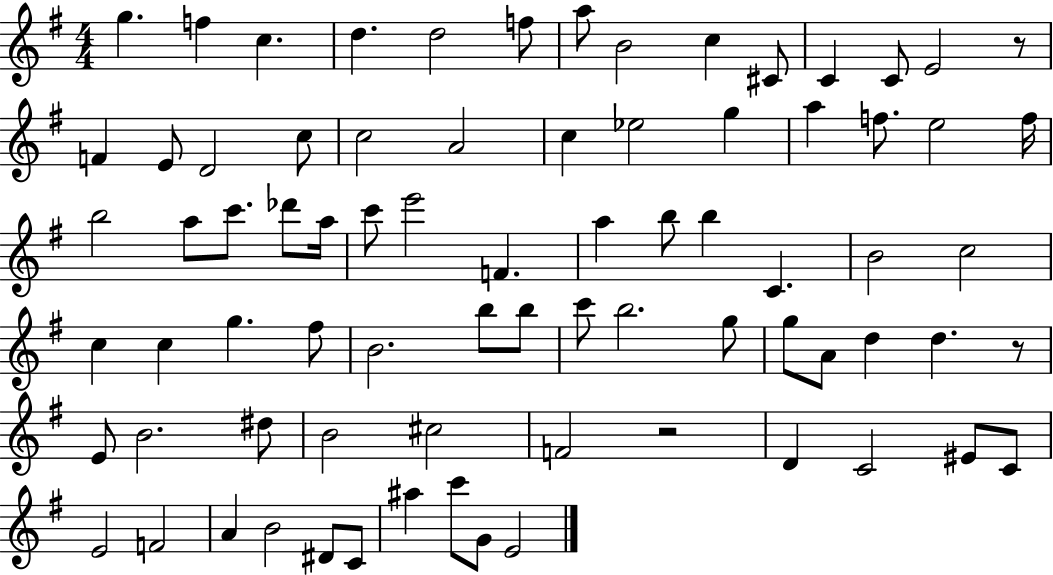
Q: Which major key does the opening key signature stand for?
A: G major